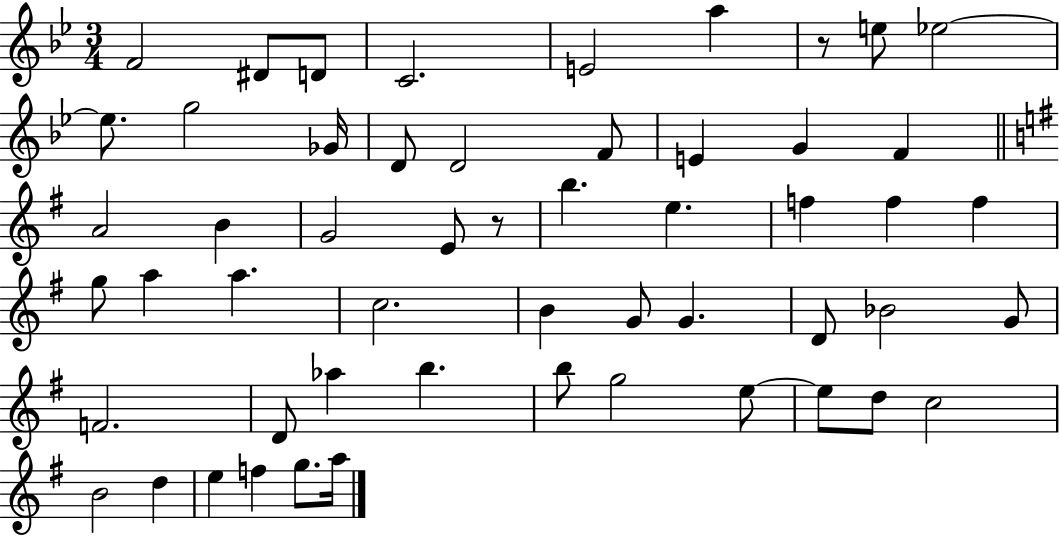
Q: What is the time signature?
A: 3/4